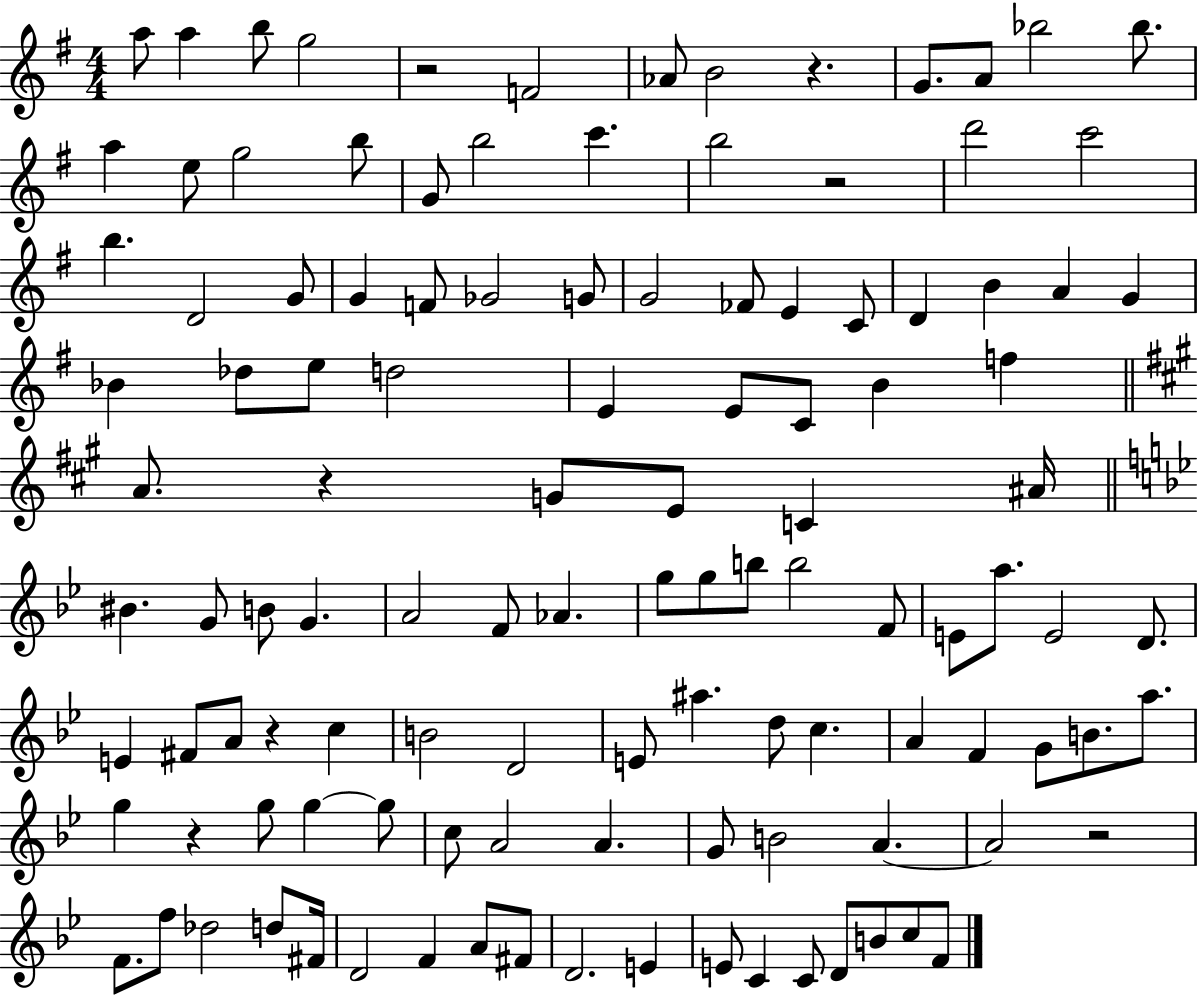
{
  \clef treble
  \numericTimeSignature
  \time 4/4
  \key g \major
  a''8 a''4 b''8 g''2 | r2 f'2 | aes'8 b'2 r4. | g'8. a'8 bes''2 bes''8. | \break a''4 e''8 g''2 b''8 | g'8 b''2 c'''4. | b''2 r2 | d'''2 c'''2 | \break b''4. d'2 g'8 | g'4 f'8 ges'2 g'8 | g'2 fes'8 e'4 c'8 | d'4 b'4 a'4 g'4 | \break bes'4 des''8 e''8 d''2 | e'4 e'8 c'8 b'4 f''4 | \bar "||" \break \key a \major a'8. r4 g'8 e'8 c'4 ais'16 | \bar "||" \break \key bes \major bis'4. g'8 b'8 g'4. | a'2 f'8 aes'4. | g''8 g''8 b''8 b''2 f'8 | e'8 a''8. e'2 d'8. | \break e'4 fis'8 a'8 r4 c''4 | b'2 d'2 | e'8 ais''4. d''8 c''4. | a'4 f'4 g'8 b'8. a''8. | \break g''4 r4 g''8 g''4~ g''8 | c''8 a'2 a'4. | g'8 b'2 a'4.~ | a'2 r2 | \break f'8. f''8 des''2 d''8 fis'16 | d'2 f'4 a'8 fis'8 | d'2. e'4 | e'8 c'4 c'8 d'8 b'8 c''8 f'8 | \break \bar "|."
}